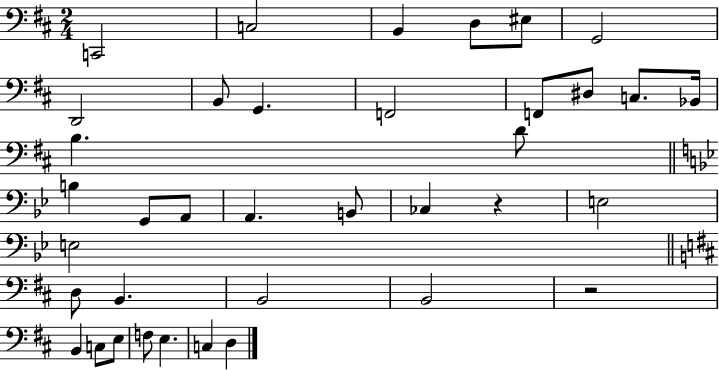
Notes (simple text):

C2/h C3/h B2/q D3/e E#3/e G2/h D2/h B2/e G2/q. F2/h F2/e D#3/e C3/e. Bb2/s B3/q. D4/e B3/q G2/e A2/e A2/q. B2/e Cb3/q R/q E3/h E3/h D3/e B2/q. B2/h B2/h R/h B2/q C3/e E3/e F3/e E3/q. C3/q D3/q